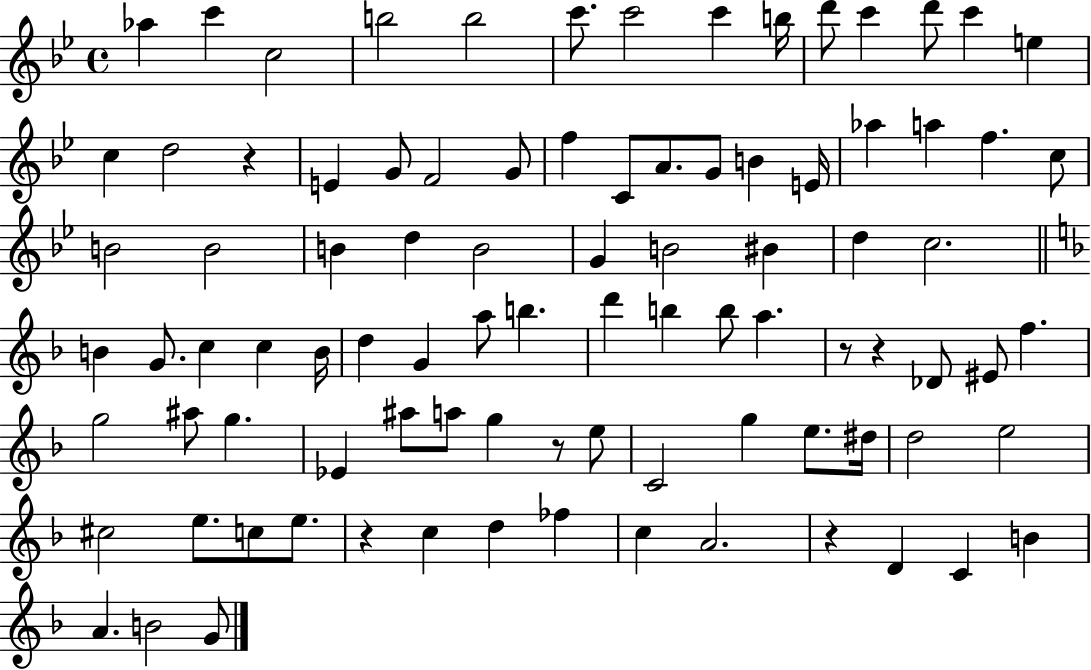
X:1
T:
M:C
L:1/8
K:Bb
_a2 c'2 c4 | =b4 =b4 | c'3/2 c'4 c'2 =b/2 | d' c'2 d' c'2 =e2 |
c2 d4 z2 | =E2 G F4 G | f2 C A3/2 G =B2 =E/2 | _a2 =a2 f3 c |
=B4 =B4 | =B2 d2 =B4 | G2 =B4 ^B2 | d2 c6 ||
K:F
=B2 G3/2 c2 c2 =B/2 | d2 G2 a =b3 | d'2 =b2 =b a3 | z z2 _D ^E f3 |
g4 ^a g3 | _E2 ^a =a g2 z =e | C4 g2 e3/2 ^d/2 | d4 e4 |
^c4 e3/2 =c e3/2 | z2 c2 d2 _f2 | c2 A6 | z2 D2 C2 =B2 |
A3 =B4 G |]